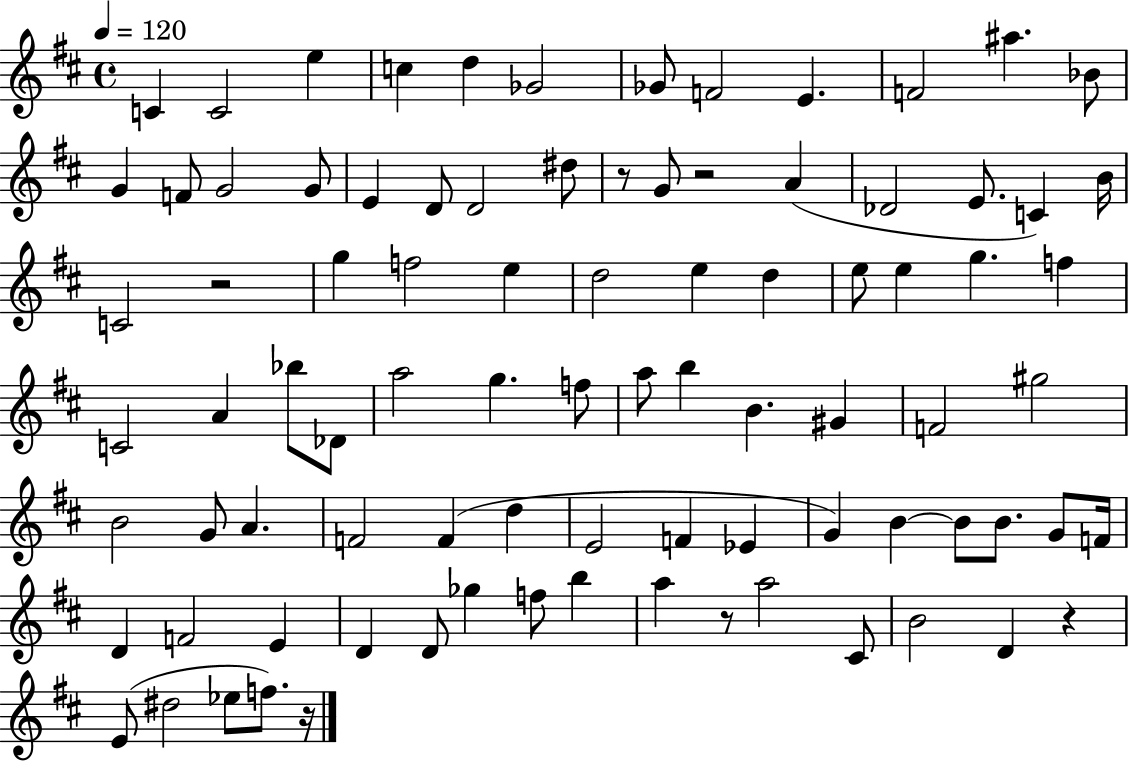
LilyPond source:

{
  \clef treble
  \time 4/4
  \defaultTimeSignature
  \key d \major
  \tempo 4 = 120
  c'4 c'2 e''4 | c''4 d''4 ges'2 | ges'8 f'2 e'4. | f'2 ais''4. bes'8 | \break g'4 f'8 g'2 g'8 | e'4 d'8 d'2 dis''8 | r8 g'8 r2 a'4( | des'2 e'8. c'4) b'16 | \break c'2 r2 | g''4 f''2 e''4 | d''2 e''4 d''4 | e''8 e''4 g''4. f''4 | \break c'2 a'4 bes''8 des'8 | a''2 g''4. f''8 | a''8 b''4 b'4. gis'4 | f'2 gis''2 | \break b'2 g'8 a'4. | f'2 f'4( d''4 | e'2 f'4 ees'4 | g'4) b'4~ b'8 b'8. g'8 f'16 | \break d'4 f'2 e'4 | d'4 d'8 ges''4 f''8 b''4 | a''4 r8 a''2 cis'8 | b'2 d'4 r4 | \break e'8( dis''2 ees''8 f''8.) r16 | \bar "|."
}